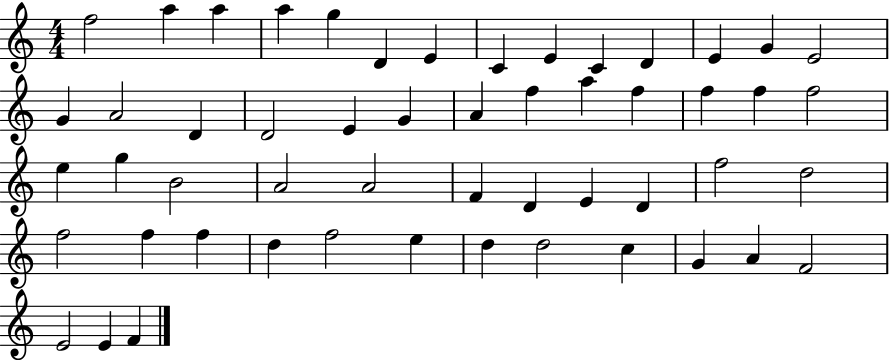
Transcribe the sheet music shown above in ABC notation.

X:1
T:
M:4/4
L:1/8
K:C
f4 a2 a2 | a2 g2 D2 E2 | C2 E2 C2 D2 | E2 G2 E4 |
G2 A4 D2 | D4 E2 G2 | A2 f2 a2 f2 | f2 f2 f4 |
e2 g2 B4 | A4 A4 | F2 D2 E2 D2 | f4 d4 |
f4 f2 f2 | d2 f4 e2 | d2 d4 c2 | G2 A2 F4 |
E4 E2 F2 |]